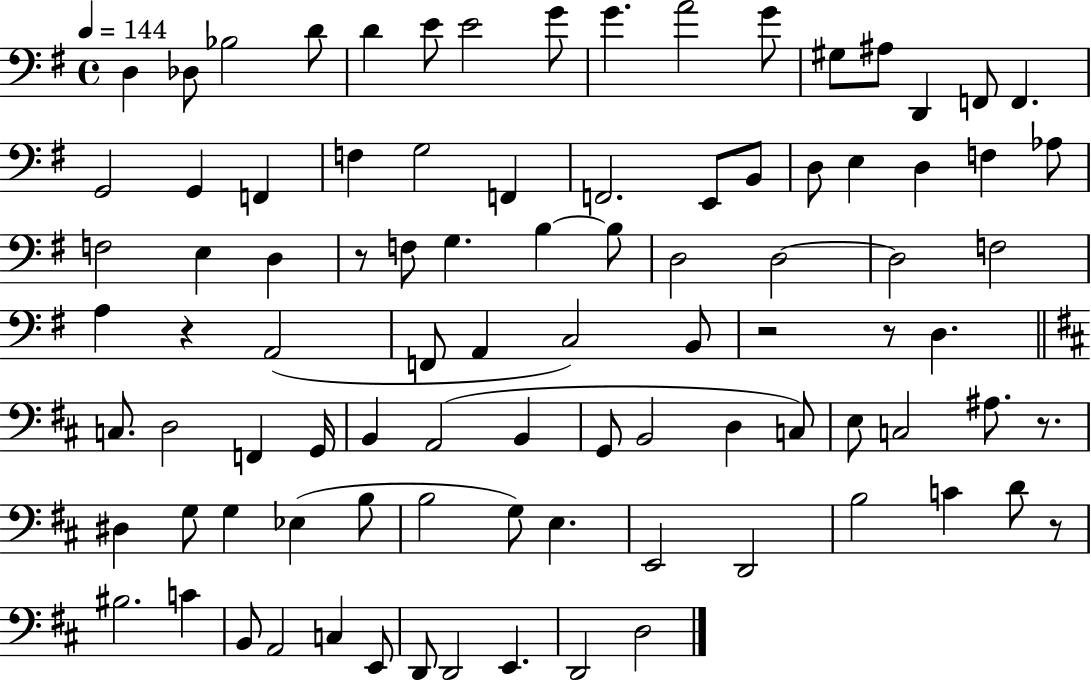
D3/q Db3/e Bb3/h D4/e D4/q E4/e E4/h G4/e G4/q. A4/h G4/e G#3/e A#3/e D2/q F2/e F2/q. G2/h G2/q F2/q F3/q G3/h F2/q F2/h. E2/e B2/e D3/e E3/q D3/q F3/q Ab3/e F3/h E3/q D3/q R/e F3/e G3/q. B3/q B3/e D3/h D3/h D3/h F3/h A3/q R/q A2/h F2/e A2/q C3/h B2/e R/h R/e D3/q. C3/e. D3/h F2/q G2/s B2/q A2/h B2/q G2/e B2/h D3/q C3/e E3/e C3/h A#3/e. R/e. D#3/q G3/e G3/q Eb3/q B3/e B3/h G3/e E3/q. E2/h D2/h B3/h C4/q D4/e R/e B#3/h. C4/q B2/e A2/h C3/q E2/e D2/e D2/h E2/q. D2/h D3/h